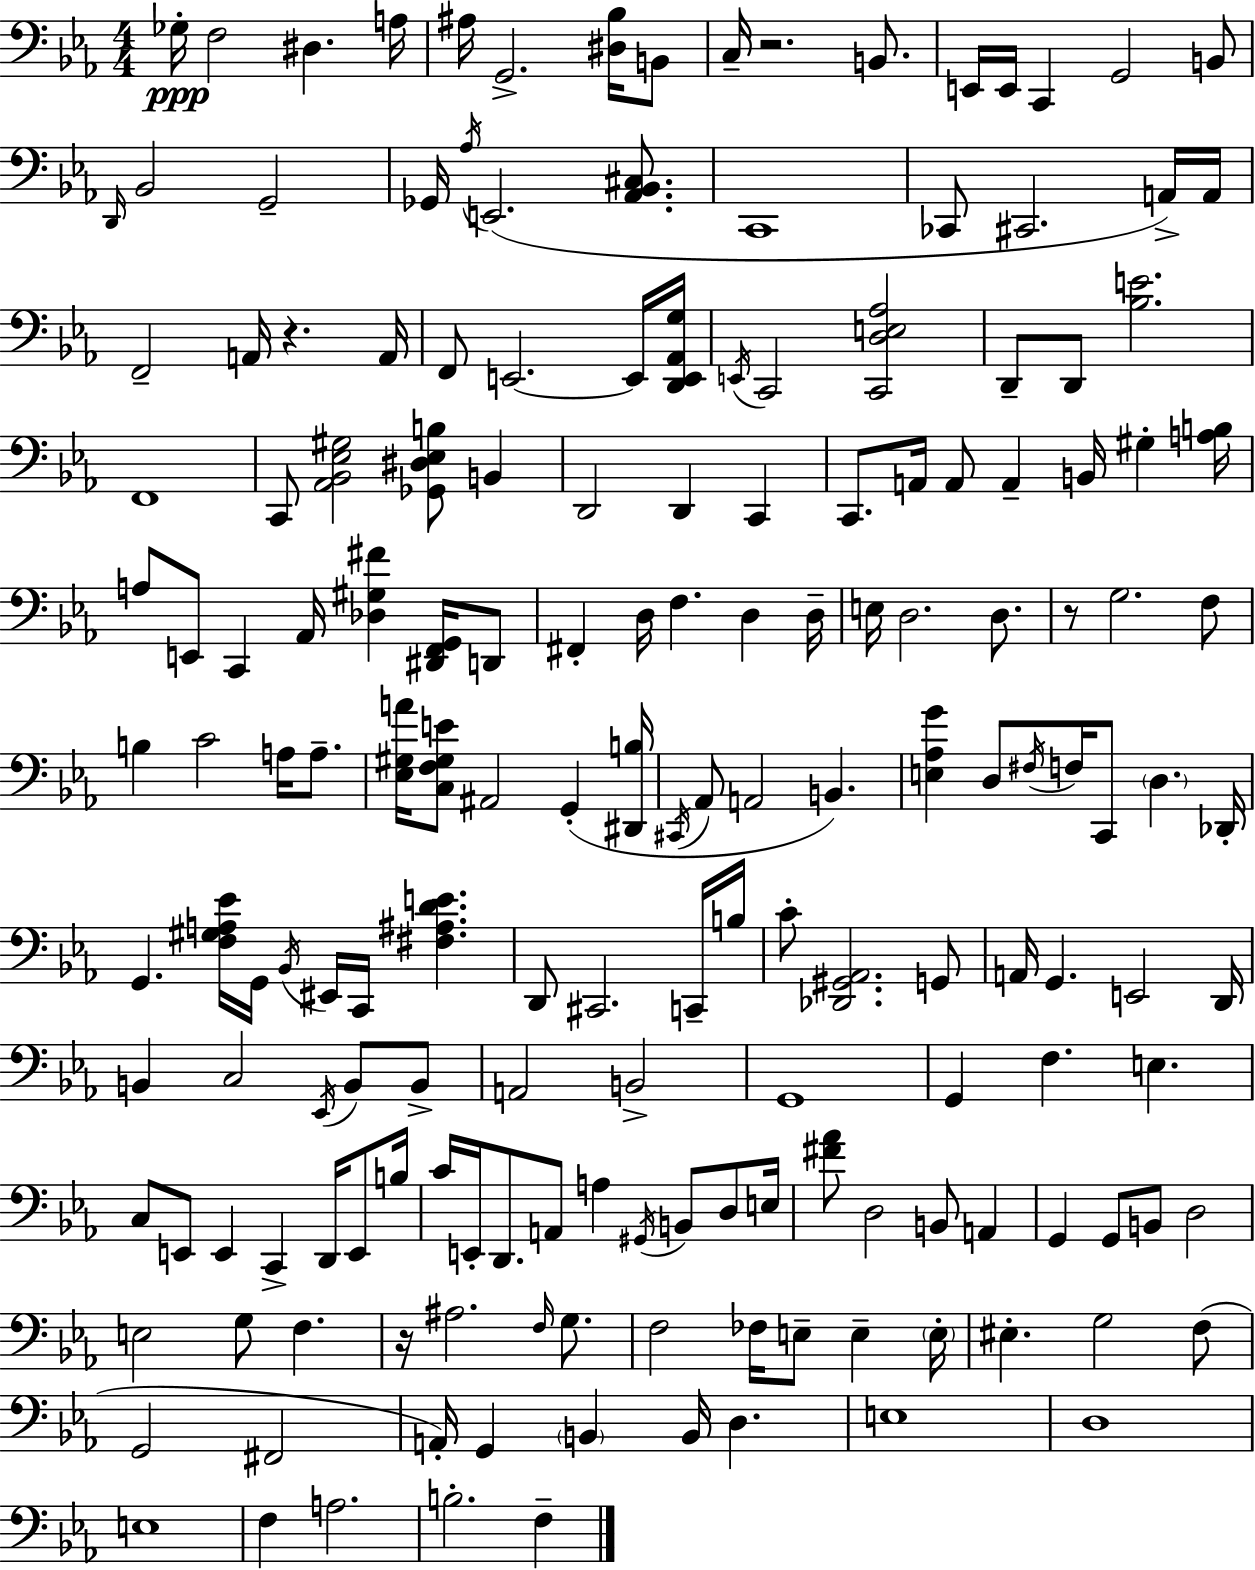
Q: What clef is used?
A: bass